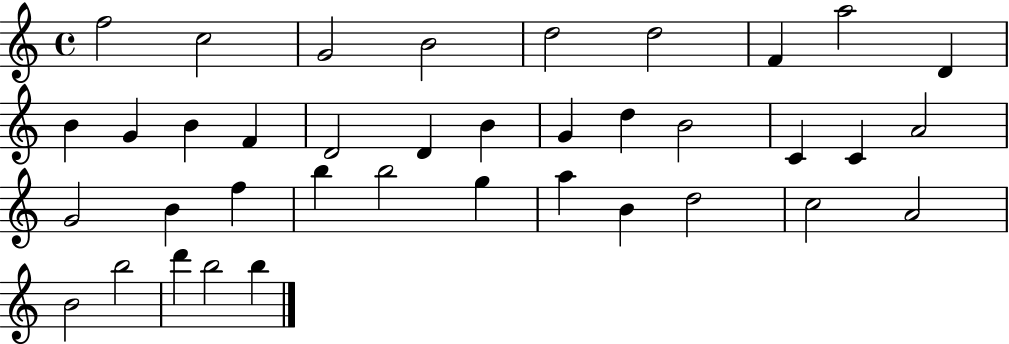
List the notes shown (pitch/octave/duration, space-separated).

F5/h C5/h G4/h B4/h D5/h D5/h F4/q A5/h D4/q B4/q G4/q B4/q F4/q D4/h D4/q B4/q G4/q D5/q B4/h C4/q C4/q A4/h G4/h B4/q F5/q B5/q B5/h G5/q A5/q B4/q D5/h C5/h A4/h B4/h B5/h D6/q B5/h B5/q